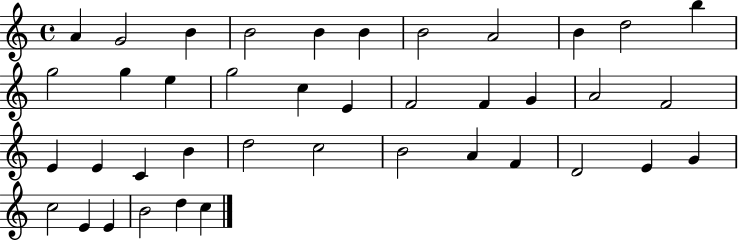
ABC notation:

X:1
T:
M:C
L:1/8
K:C
A2 G4 B2 | B4 B2 B2 | B4 A4 | B2 d4 b2 |
g4 g2 e2 | g4 c2 E2 | F4 F2 G2 | A4 F4 |
E2 E2 C2 B2 | d4 c4 | B4 A2 F2 | D4 E2 G2 |
c4 E2 E2 | B4 d2 c2 |]